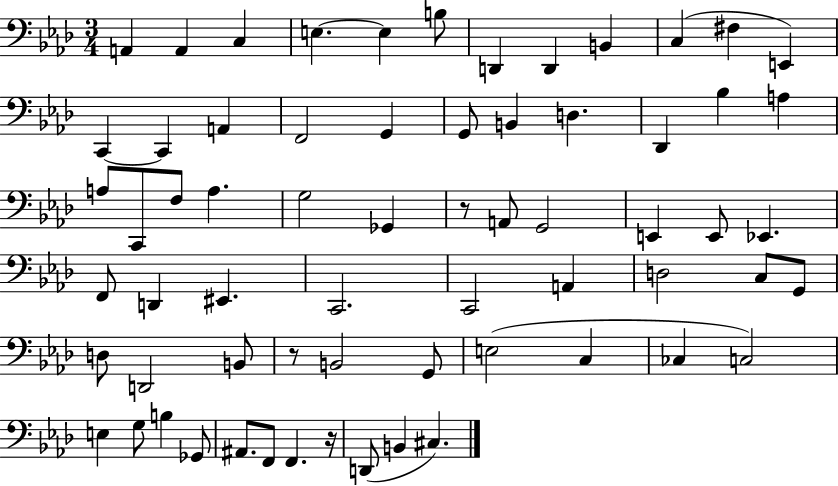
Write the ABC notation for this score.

X:1
T:
M:3/4
L:1/8
K:Ab clef=bass
=A,,2 =A,,2 C,2 | =E,3- =E,2 =B, | =D,,2 =D,,2 =B,,2 | (C,2 ^F,2 =E,,2) |
C,,2- C,,2 =A,,2 | F,,4 G,,2 | G,, =B,,2 =D,3 | D,,2 B,2 =A,2 |
=A, C,, F, =A,3 | G,4 _G,,2 | z =A,, G,,4 | =E,,2 =E,, _E,,3 |
F,, =D,,2 ^E,,3 | C,,6 | C,,4 =A,,2 | =D,4 C, G,, |
=D, =D,,4 =B,, | z =B,,4 G,, | (=E,4 C,2 | _C,2 =C,4) |
=E,2 G, =B,2 _G,, | ^A,,3/2 F,, F,,3 z/2 | (=D,, =B,,2 ^C,3) |]